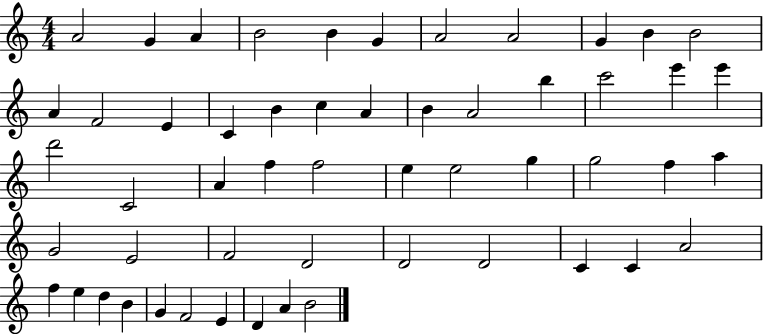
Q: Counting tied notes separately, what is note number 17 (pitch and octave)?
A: C5